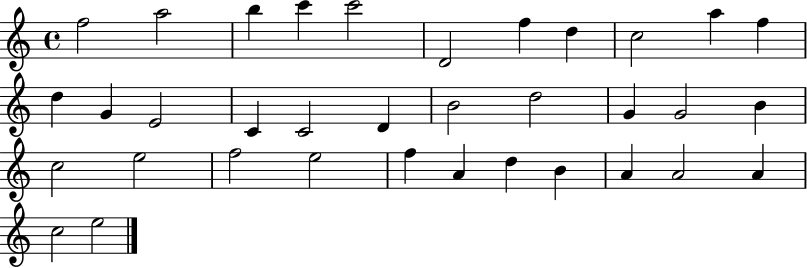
{
  \clef treble
  \time 4/4
  \defaultTimeSignature
  \key c \major
  f''2 a''2 | b''4 c'''4 c'''2 | d'2 f''4 d''4 | c''2 a''4 f''4 | \break d''4 g'4 e'2 | c'4 c'2 d'4 | b'2 d''2 | g'4 g'2 b'4 | \break c''2 e''2 | f''2 e''2 | f''4 a'4 d''4 b'4 | a'4 a'2 a'4 | \break c''2 e''2 | \bar "|."
}